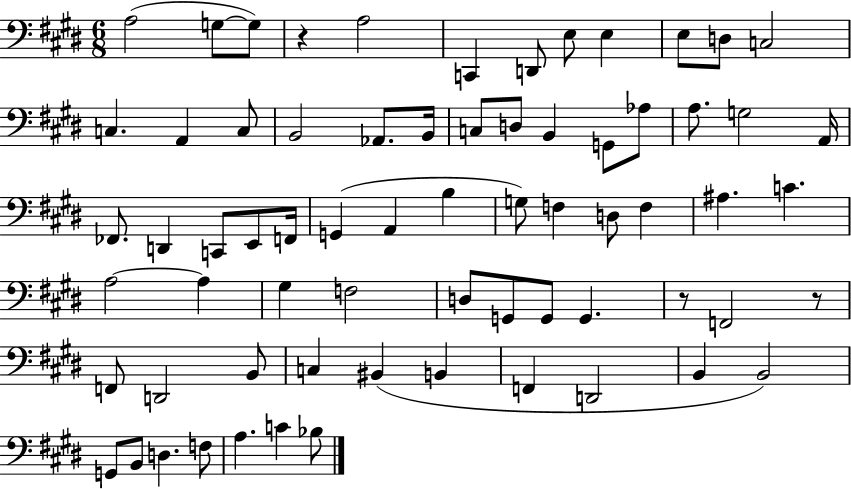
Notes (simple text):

A3/h G3/e G3/e R/q A3/h C2/q D2/e E3/e E3/q E3/e D3/e C3/h C3/q. A2/q C3/e B2/h Ab2/e. B2/s C3/e D3/e B2/q G2/e Ab3/e A3/e. G3/h A2/s Fb2/e. D2/q C2/e E2/e F2/s G2/q A2/q B3/q G3/e F3/q D3/e F3/q A#3/q. C4/q. A3/h A3/q G#3/q F3/h D3/e G2/e G2/e G2/q. R/e F2/h R/e F2/e D2/h B2/e C3/q B#2/q B2/q F2/q D2/h B2/q B2/h G2/e B2/e D3/q. F3/e A3/q. C4/q Bb3/e